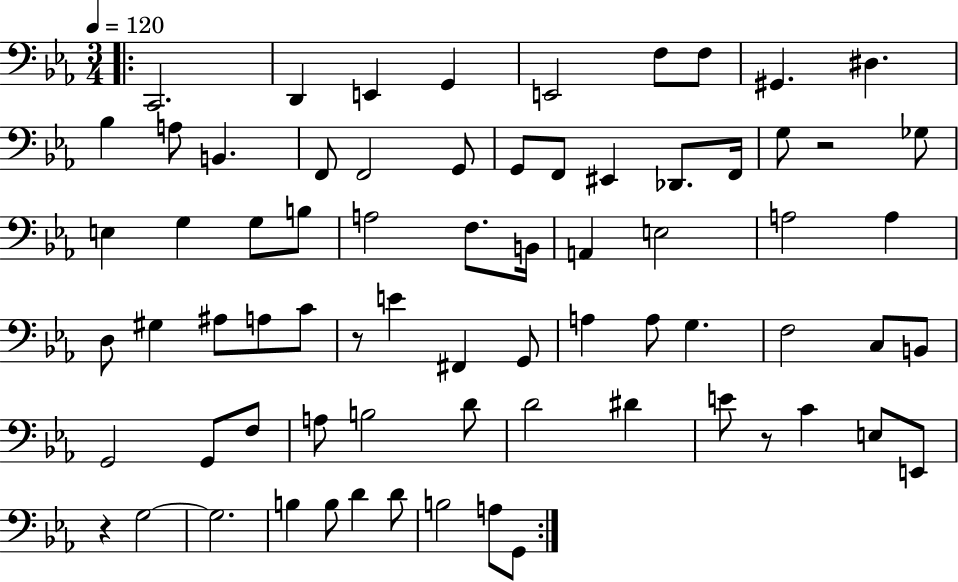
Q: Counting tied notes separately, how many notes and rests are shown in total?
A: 72